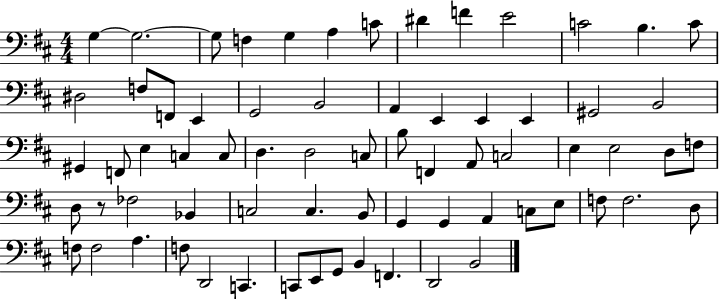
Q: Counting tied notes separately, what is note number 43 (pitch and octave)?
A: Fb3